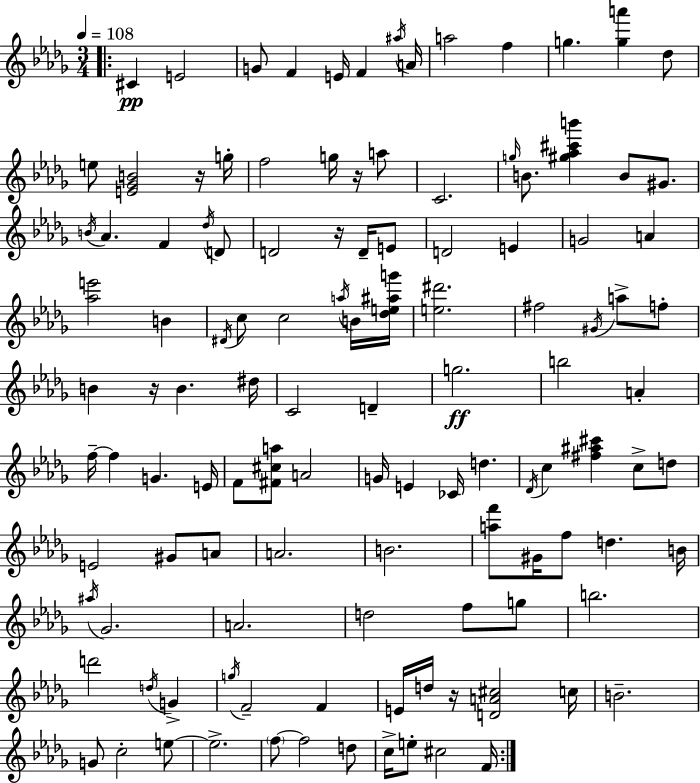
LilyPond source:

{
  \clef treble
  \numericTimeSignature
  \time 3/4
  \key bes \minor
  \tempo 4 = 108
  \repeat volta 2 { \bar ".|:" cis'4\pp e'2 | g'8 f'4 e'16 f'4 \acciaccatura { ais''16 } a'16 | a''2 f''4 | g''4. <g'' a'''>4 des''8 | \break e''8 <e' ges' b'>2 r16 g''16-. | f''2 g''16 r16 a''8 | c'2. | \grace { g''16 } b'8. <gis'' aes'' cis''' b'''>4 b'8 gis'8. | \break \acciaccatura { b'16 } aes'4. f'4 \acciaccatura { des''16 } d'8 | d'2 r16 d'16-- e'8 | d'2 e'4 | g'2 a'4 | \break <aes'' e'''>2 b'4 | \acciaccatura { dis'16 } c''8 c''2 \acciaccatura { a''16 } b'16 <des'' e'' ais'' g'''>16 | <e'' dis'''>2. | fis''2 \acciaccatura { gis'16 } a''8-> f''8-. | \break b'4 r16 b'4. dis''16 | c'2 d'4-- | g''2.\ff | b''2 a'4-. | \break f''16--~ f''4 g'4. e'16 | f'8 <fis' cis'' a''>8 a'2 | g'16 e'4 ces'16 d''4. | \acciaccatura { des'16 } c''4 <fis'' ais'' cis'''>4 c''8-> d''8 | \break e'2 gis'8 a'8 | a'2. | b'2. | <a'' f'''>8 gis'16 f''8 d''4. b'16 | \break \acciaccatura { ais''16 } ges'2. | a'2. | d''2 f''8 g''8 | b''2. | \break d'''2 \acciaccatura { d''16 } g'4-> | \acciaccatura { g''16 } f'2-- f'4 | e'16 d''16 r16 <d' a' cis''>2 c''16 | b'2.-- | \break g'8 c''2-. e''8~ | e''2.-> | \parenthesize f''8~ f''2 d''8 | c''16-> e''8-. cis''2 f'16 | \break }
}